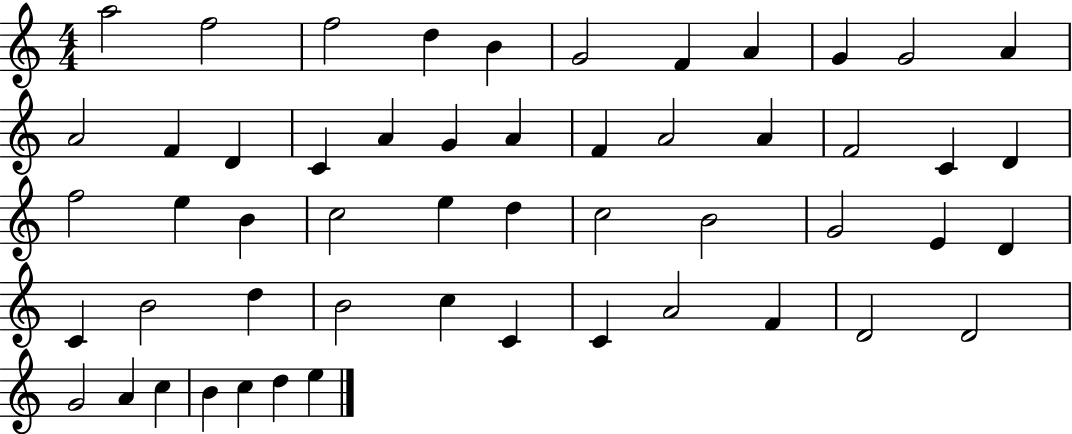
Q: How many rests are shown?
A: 0